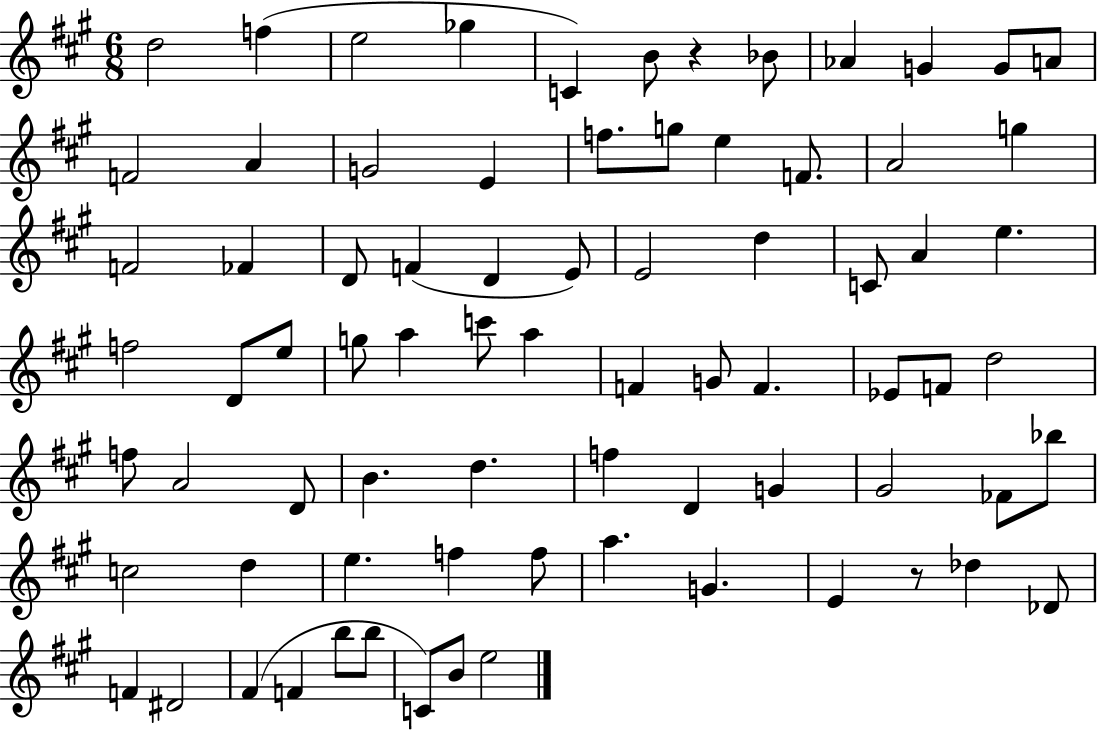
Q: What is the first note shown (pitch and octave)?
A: D5